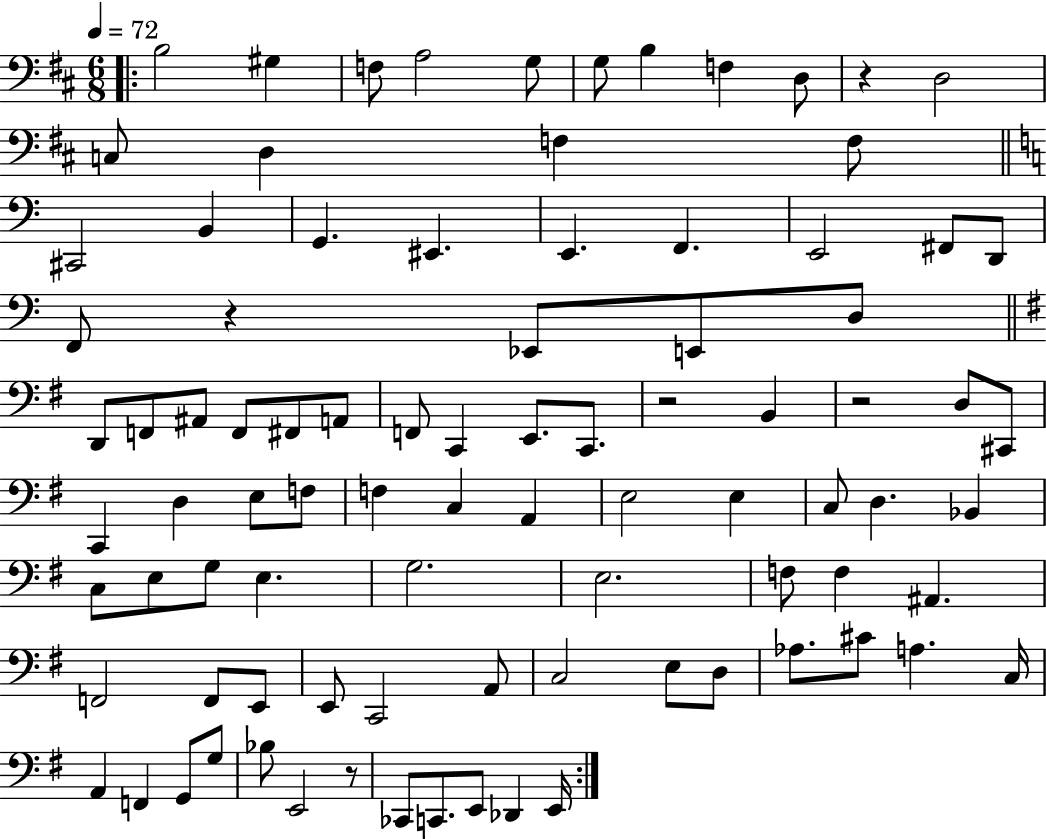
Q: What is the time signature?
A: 6/8